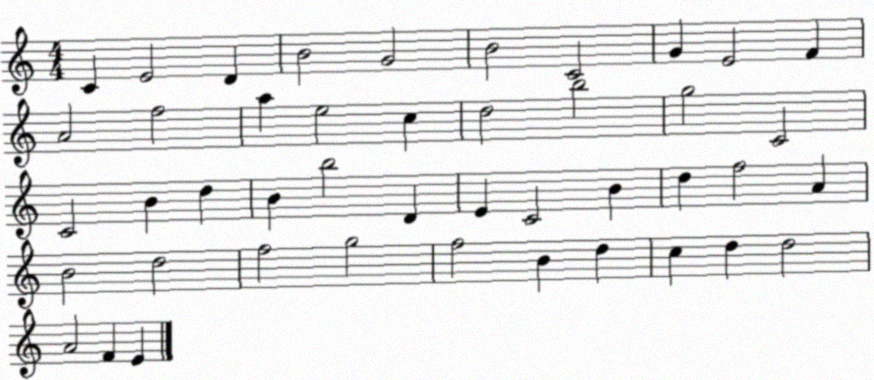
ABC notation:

X:1
T:
M:4/4
L:1/8
K:C
C2 E4 D2 | B4 G4 | B4 C4 | G2 E4 F2 |
A4 f4 | a2 e4 c2 | d4 b4 | g4 C4 |
C4 B2 d2 | B2 b4 D2 | E2 C4 B2 | d2 f4 A2 |
B4 d4 | f4 g4 | f4 B2 d2 | c2 d2 d4 |
A4 F2 E2 |]